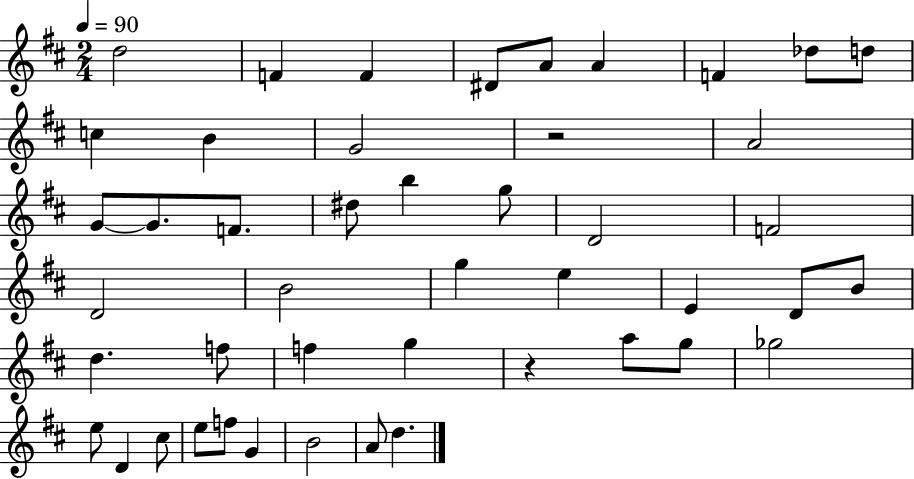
X:1
T:
M:2/4
L:1/8
Q:1/4=90
K:D
d4 | =F2 =F2 | ^D A A2 | =F2 _d =d |
=c2 B2 | G4 | z4 | A4 |
G- G3/2 =F3/2 | ^d b2 g | D4 | =F4 |
D4 | B4 | g2 e2 | E2 D B |
d3 =f | =f2 g2 | z2 a g | _g4 |
e D2 c | e =f G2 | B4 | A d3 |]